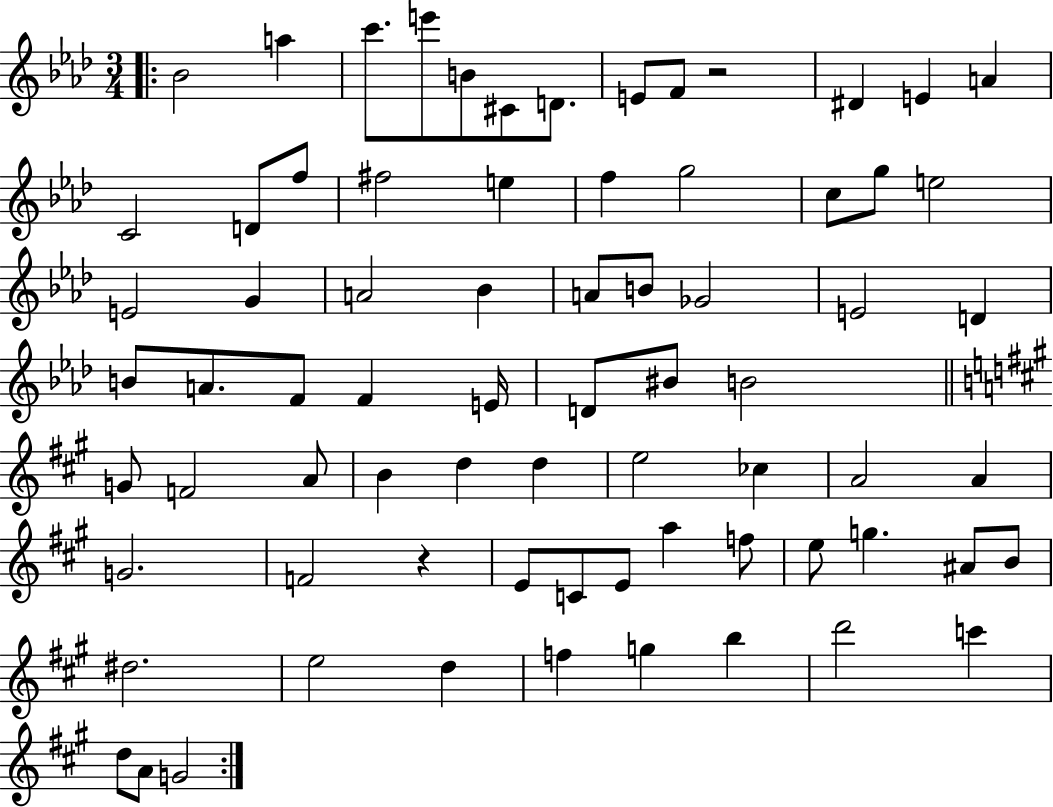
X:1
T:
M:3/4
L:1/8
K:Ab
|: B4 =a2 | c'3/2 =e' =B ^C =D3/2 | =E F z4 | ^D2 =E2 =A2 |
C4 =D f | ^f4 =e2 | f2 g4 | c g =e4 |
=E4 G2 | =A4 B2 | =A =B _G4 | =E4 =D2 |
=B =A3/2 F F2 =E/2 | =D ^B =B4 ||
K:A
=G =F4 A | B2 d2 d2 | e4 _c2 | A4 A2 |
=G6 | =F4 z2 | E =C E a2 =f | e =g3 ^A B |
^d6 | e4 d2 | =f2 =g2 b2 | d'4 =c'2 |
d A =G4 :|